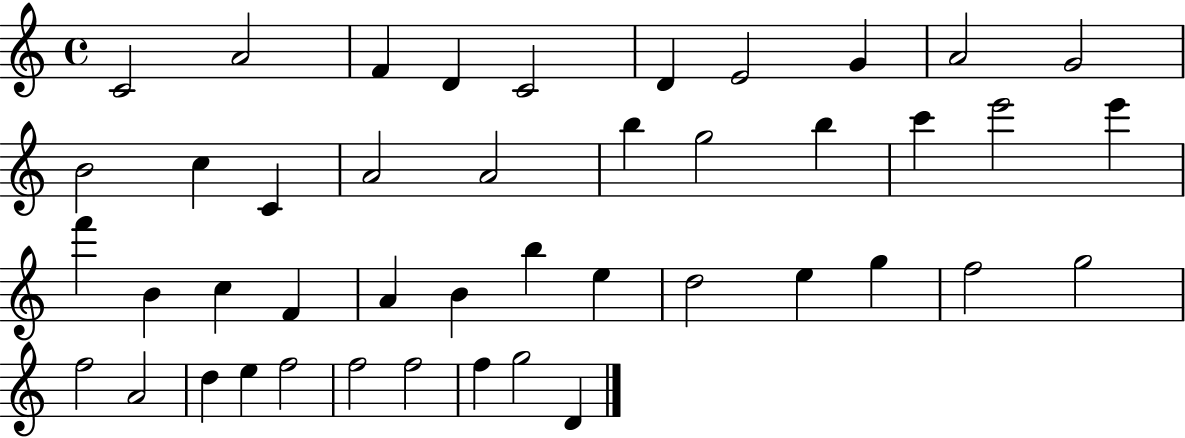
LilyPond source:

{
  \clef treble
  \time 4/4
  \defaultTimeSignature
  \key c \major
  c'2 a'2 | f'4 d'4 c'2 | d'4 e'2 g'4 | a'2 g'2 | \break b'2 c''4 c'4 | a'2 a'2 | b''4 g''2 b''4 | c'''4 e'''2 e'''4 | \break f'''4 b'4 c''4 f'4 | a'4 b'4 b''4 e''4 | d''2 e''4 g''4 | f''2 g''2 | \break f''2 a'2 | d''4 e''4 f''2 | f''2 f''2 | f''4 g''2 d'4 | \break \bar "|."
}